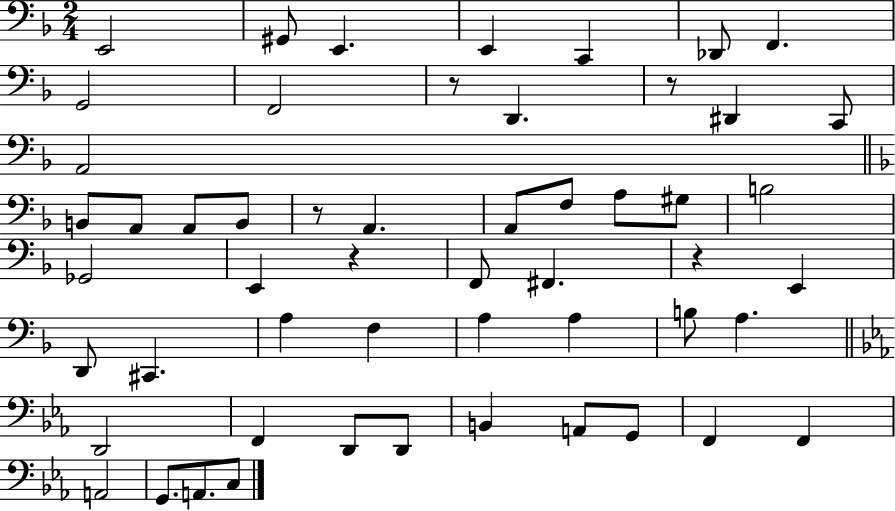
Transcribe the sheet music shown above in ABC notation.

X:1
T:
M:2/4
L:1/8
K:F clef=bass
E,,4 | ^G,, E,,3 | E,,2 C,,2 | _D,, F,,3 |
G,,4 | F,,4 | z D,,3 | z ^D,,2 C,, |
A,,4 ||
K:F clef=bass
=B,, A,, A,, =B,, | z A,,3 | A,, F, A, ^G, | =B,4 |
_G,,4 | E,,2 z2 | F,, ^F,,3 | z2 E,,2 |
D,, ^C,,3 | A,2 F,2 | A,2 A,2 | =B, A,3 ||
K:Eb clef=bass
D,,4 | F,,2 D,, D,, | =B,,2 =A,, G,, | F,,2 F,,2 |
=A,,4 | G,,3/2 =A,,3/2 C, |]